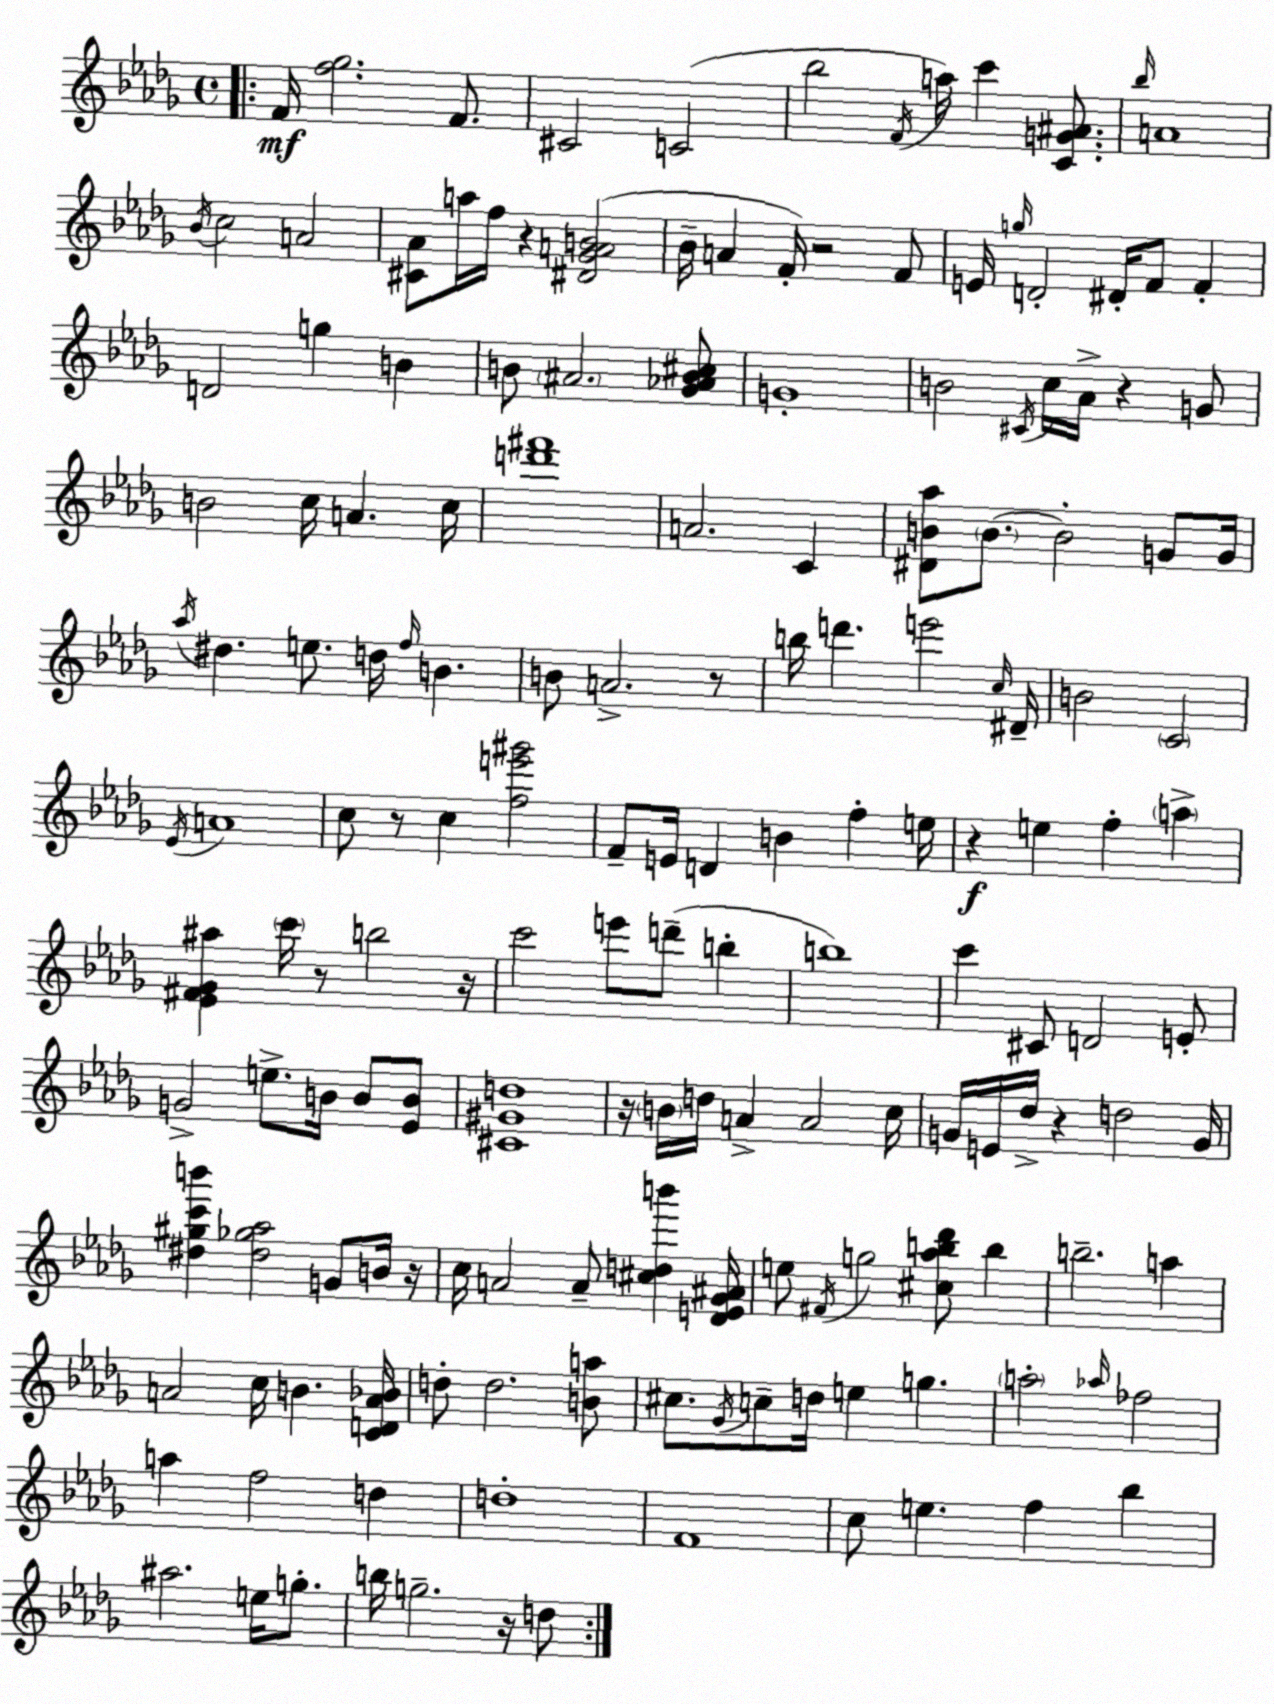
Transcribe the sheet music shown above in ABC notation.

X:1
T:
M:C
L:1/8
K:Bbm
|: !mf!F/2 [fg]6 F3/2 | ^C4 (=C4 | b4 {/F/2} =a/2) c'2 [C=G^A]3/2 | {b/2} =A8 |
{/B/2} c4 =A4 | [^CA] =a/2 f/2 z2 ([^DG=A=B]4 | !tenuto!B/2 =A2 .F/2) z4 F | =E/2 {=g/2} .=D4 .^D/2 F .F2 |
=D4 =g2 =B2 | =B ^A6 [G_A=B^c] | .=G8 | =B4 {/^C/2} =c/2 !accent!A/2 z2 =G |
=B4 c/2 =A3 c/2 | [=d'^f']8 | =A6 C2 | [^D=Ba] =B3/2- .=B4 =G =G/2 |
{/a/2} ^d3 =e3/2 =d/2 {f/2} =B3 | =B !accent!=A6 z | =b/2 =d'3 =e'4 {c/2} !tenuto!^D/2 | =B4 C4 |
{/E/2} =A8 | c z c2 [f=e'^g']4 | !tenuto!F =E/2 =D2 =B2 .f2 =e/2 | !f!z2 =e2 .f2 !accent!=a2 |
[E^FG^a]2 c'/2 z =b4 z/2 | c'4 =e' (!tenuto!=d' .=b2 | =b8) | c'2 ^C =D4 .=E |
!accent!=G4 !accent!=e3/2 =B/2 =B [_E=B] | [^C^G=d]8 | z/2 =B/2 =d/2 !accent!=A2 =A4 c/2 | =G/2 =E/2 !accent!d/2 z2 =d4 =G/2 |
[^d^gc'=b']2 [^d_ga]4 =G =B/2 z/2 | c/2 =A4 !tenuto!=A [^c=d=b']2 [_D=EG^A]/2 | =e {/^F/2} =g4 [^ca=bd'] =b2 | !tenuto!=b6 =a2 |
=A4 c/2 =B3 [C=D=A_B]/2 | .=d =d6 [=B=a] | ^c3/2 {/G/2} !tenuto!=c =d/2 =e2 =g3 | .=a4 {_a/2} _f4 |
=a2 f4 =d2 | .=d8 | F8 | c =e3 f2 b2 |
^a6 =e/2 .=g3/2 | =b/2 !tenuto!=g6 z/2 =d :|